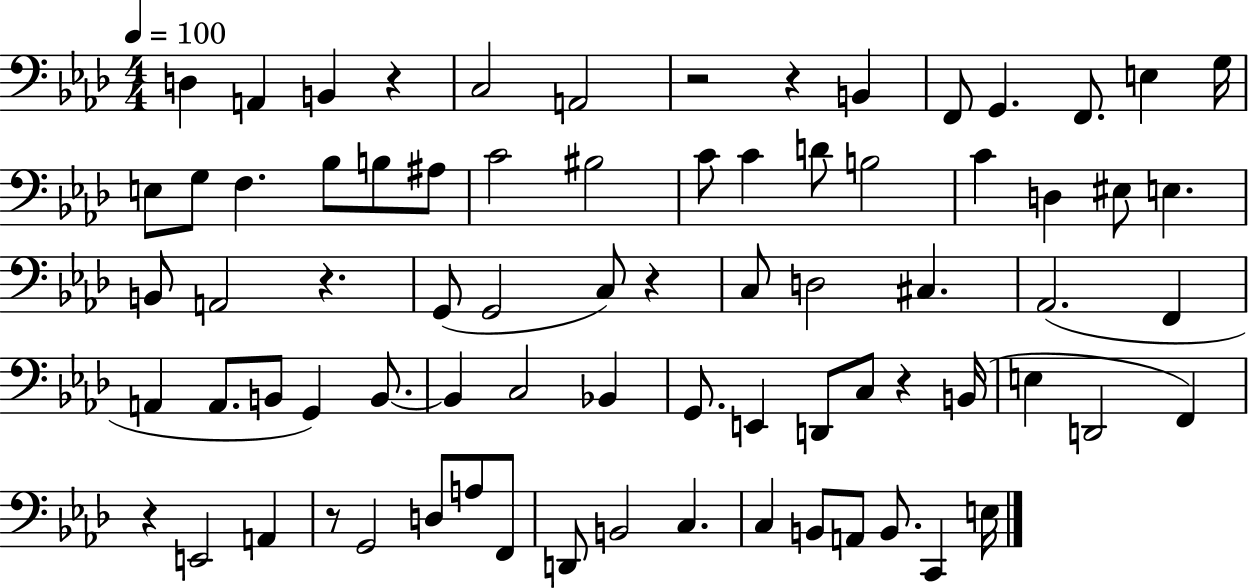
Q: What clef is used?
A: bass